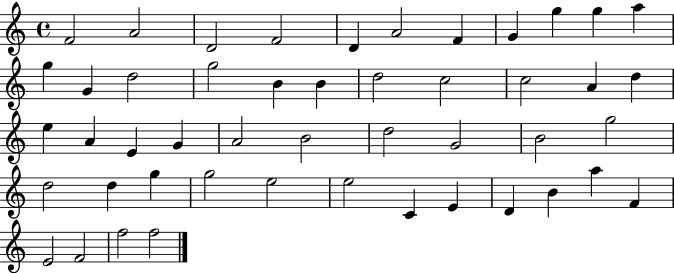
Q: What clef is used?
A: treble